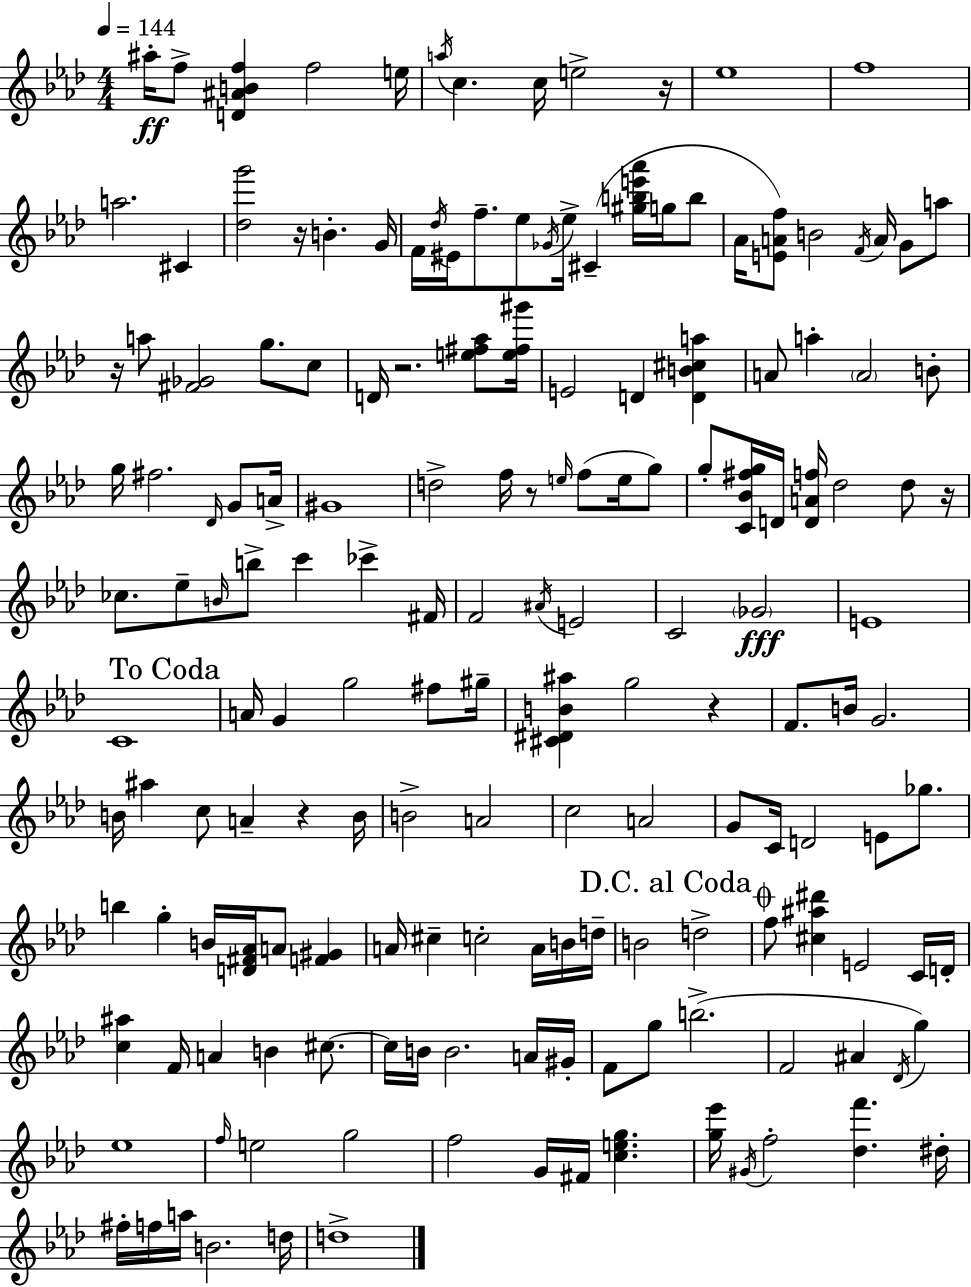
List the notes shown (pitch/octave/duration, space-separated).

A#5/s F5/e [D4,A#4,B4,F5]/q F5/h E5/s {A5/s} C5/q. C5/s E5/h R/s Eb5/w F5/w A5/h. C#4/q [Db5,G6]/h R/s B4/q. G4/s F4/s {Db5/s} E#4/s F5/e. Eb5/e {Gb4/s} Eb5/s C#4/q [G#5,B5,E6,Ab6]/s G5/s B5/e Ab4/s [E4,A4,F5]/e B4/h {F4/s} A4/s G4/e A5/e R/s A5/e [F#4,Gb4]/h G5/e. C5/e D4/s R/h. [E5,F#5,Ab5]/e [E5,F#5,G#6]/s E4/h D4/q [D4,B4,C#5,A5]/q A4/e A5/q A4/h B4/e G5/s F#5/h. {Db4/s} G4/e A4/s G#4/w D5/h F5/s R/e {E5/s} F5/e E5/s G5/e G5/e [C4,Bb4,F#5,G5]/s D4/s [D4,A4,F5]/s Db5/h Db5/e R/s Cb5/e. Eb5/e {B4/s} B5/e C6/q Cb6/q F#4/s F4/h {A#4/s} E4/h C4/h Gb4/h E4/w C4/w A4/s G4/q G5/h F#5/e G#5/s [C#4,D#4,B4,A#5]/q G5/h R/q F4/e. B4/s G4/h. B4/s A#5/q C5/e A4/q R/q B4/s B4/h A4/h C5/h A4/h G4/e C4/s D4/h E4/e Gb5/e. B5/q G5/q B4/s [D4,F#4,Ab4]/s A4/e [F4,G#4]/q A4/s C#5/q C5/h A4/s B4/s D5/s B4/h D5/h F5/e [C#5,A#5,D#6]/q E4/h C4/s D4/s [C5,A#5]/q F4/s A4/q B4/q C#5/e. C#5/s B4/s B4/h. A4/s G#4/s F4/e G5/e B5/h. F4/h A#4/q {Db4/s} G5/q Eb5/w {F5/s} E5/h G5/h F5/h G4/s F#4/s [C5,E5,G5]/q. [G5,Eb6]/s {G#4/s} F5/h [Db5,F6]/q. D#5/s F#5/s F5/s A5/s B4/h. D5/s D5/w